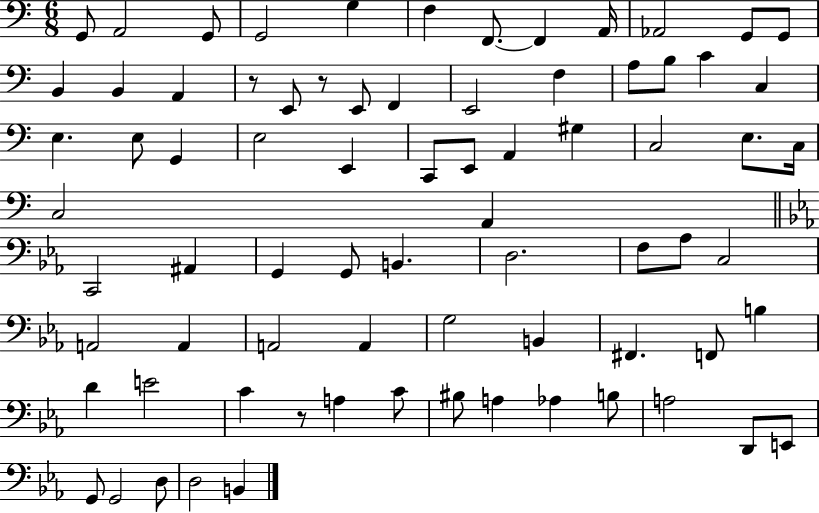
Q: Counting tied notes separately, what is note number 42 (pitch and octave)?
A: G2